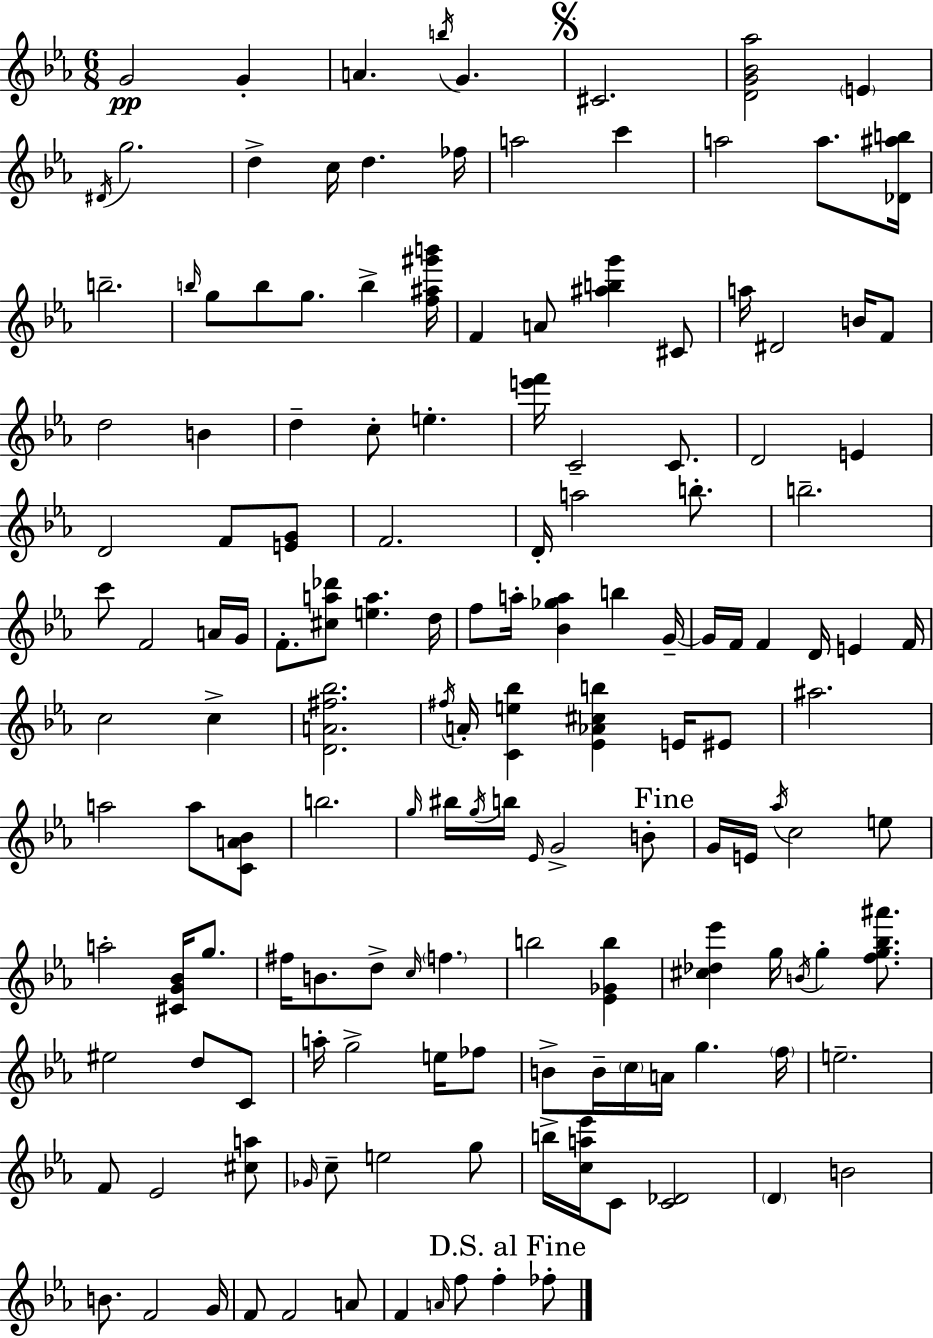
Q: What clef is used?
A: treble